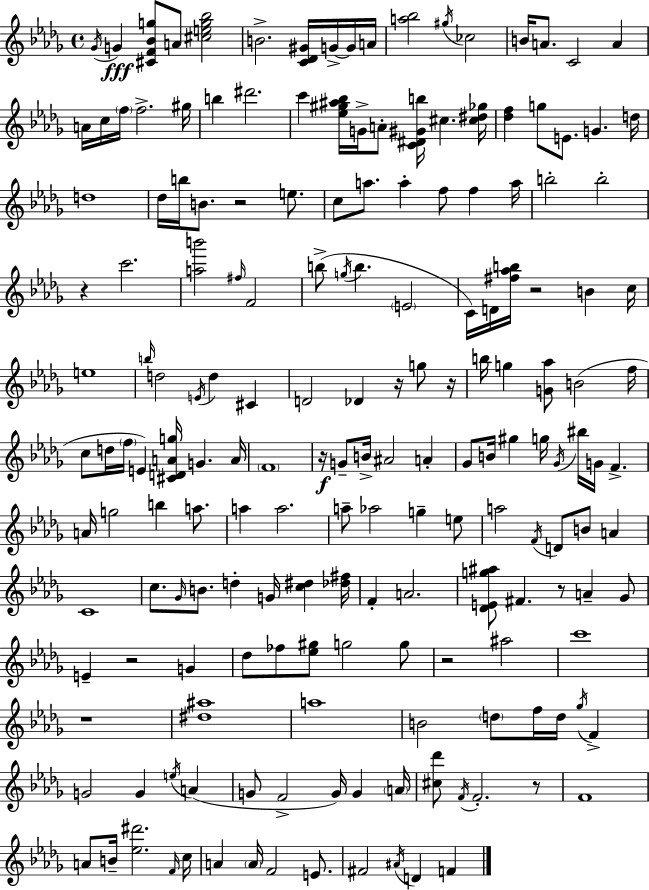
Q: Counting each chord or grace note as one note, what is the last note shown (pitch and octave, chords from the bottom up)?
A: F4